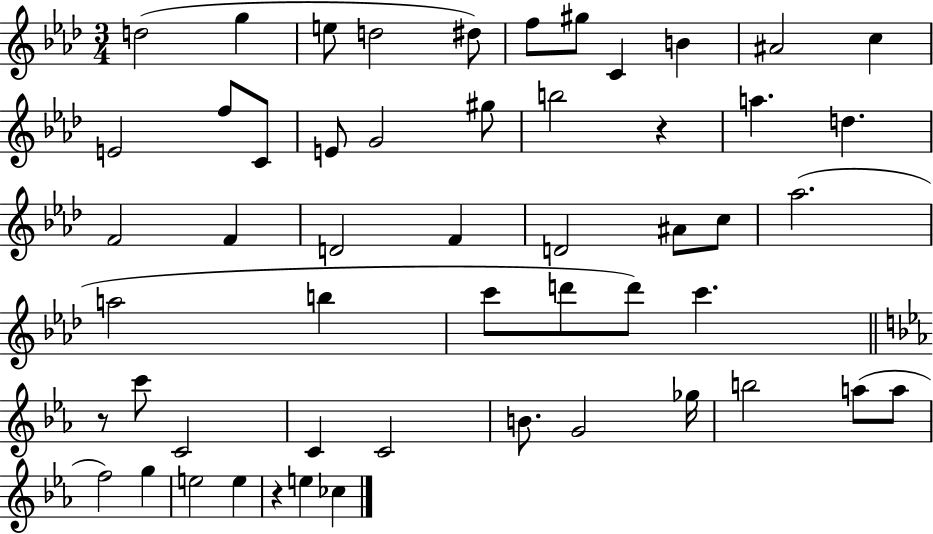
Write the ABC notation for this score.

X:1
T:
M:3/4
L:1/8
K:Ab
(=d4 g2 | =e =d4 ^d) | f ^g C2 =B2 | ^A4 c2 |
=E4 f C | =E G4 ^g | =b4 z2 | =a3 =d3 |
F4 F2 | =D4 F2 | =D4 ^A c | (a6 |
=a4 =b2 | c' =d' =d') c'3 ||
K:Eb
z c' C4 | C2 C4 | =B3/2 G4 _g/2 | =b4 (=a =a |
f4) g2 | =e4 =e2 | z2 =e2 _c2 |]